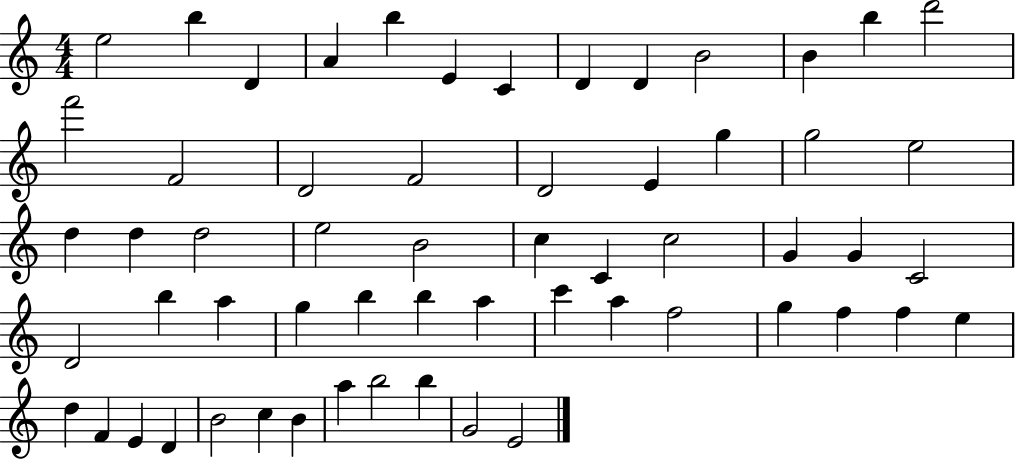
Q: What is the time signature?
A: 4/4